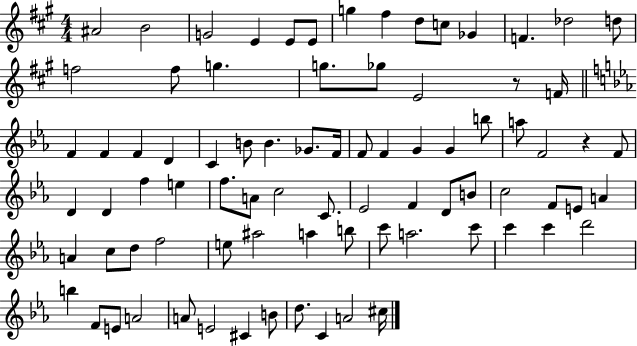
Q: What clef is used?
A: treble